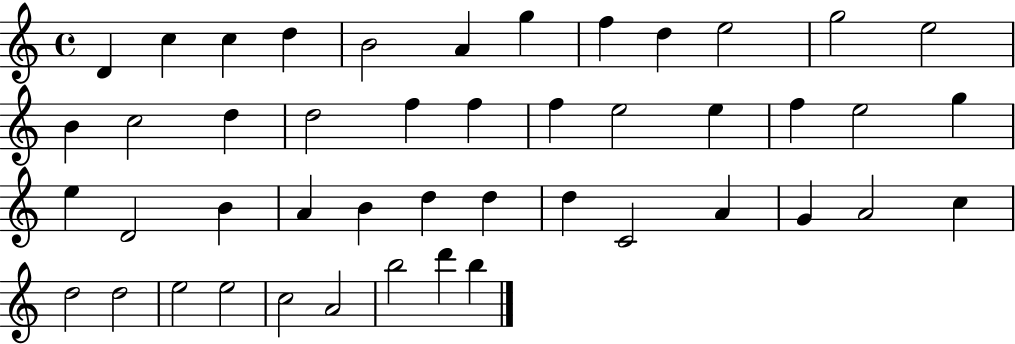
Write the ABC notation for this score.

X:1
T:
M:C
L:1/8
K:C
D2 c2 c2 d2 | B4 A2 g2 | f2 d2 e4 | g4 e4 |
B2 c4 d2 | d4 f2 f2 | f2 e4 e2 | f2 e4 g2 |
e2 D4 B2 | A2 B2 d2 d2 | d2 C4 A2 | G2 A4 c2 |
d4 d4 | e4 e4 | c4 A4 | b4 d'2 b2 |]